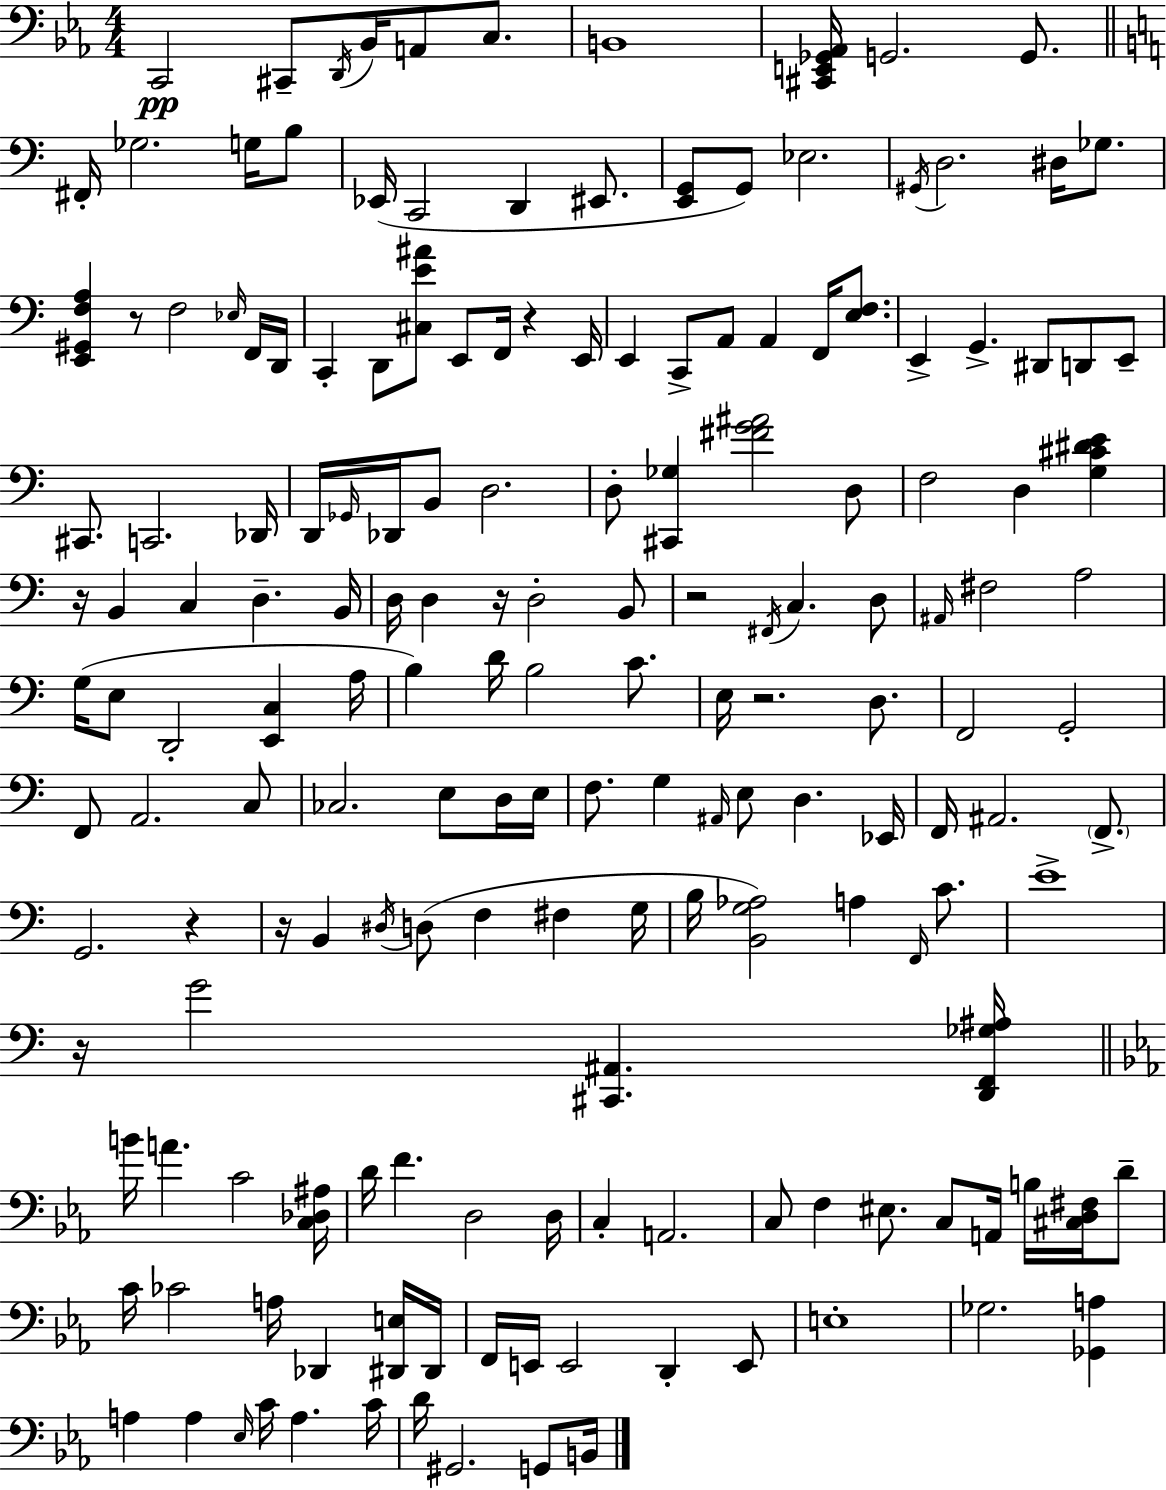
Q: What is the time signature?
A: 4/4